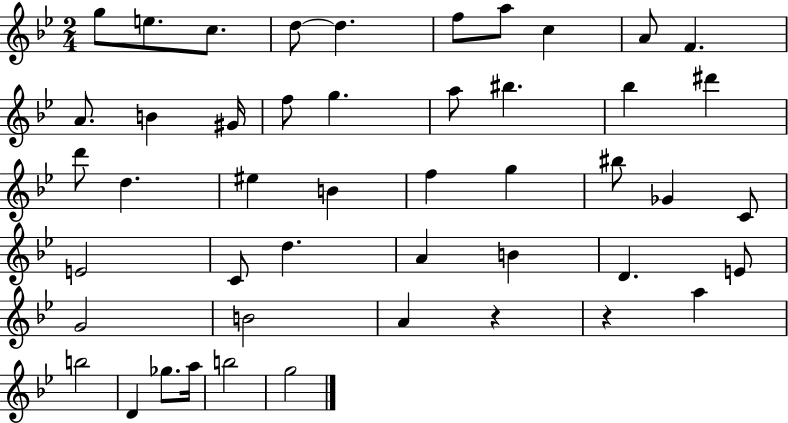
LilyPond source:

{
  \clef treble
  \numericTimeSignature
  \time 2/4
  \key bes \major
  g''8 e''8. c''8. | d''8~ d''4. | f''8 a''8 c''4 | a'8 f'4. | \break a'8. b'4 gis'16 | f''8 g''4. | a''8 bis''4. | bes''4 dis'''4 | \break d'''8 d''4. | eis''4 b'4 | f''4 g''4 | bis''8 ges'4 c'8 | \break e'2 | c'8 d''4. | a'4 b'4 | d'4. e'8 | \break g'2 | b'2 | a'4 r4 | r4 a''4 | \break b''2 | d'4 ges''8. a''16 | b''2 | g''2 | \break \bar "|."
}